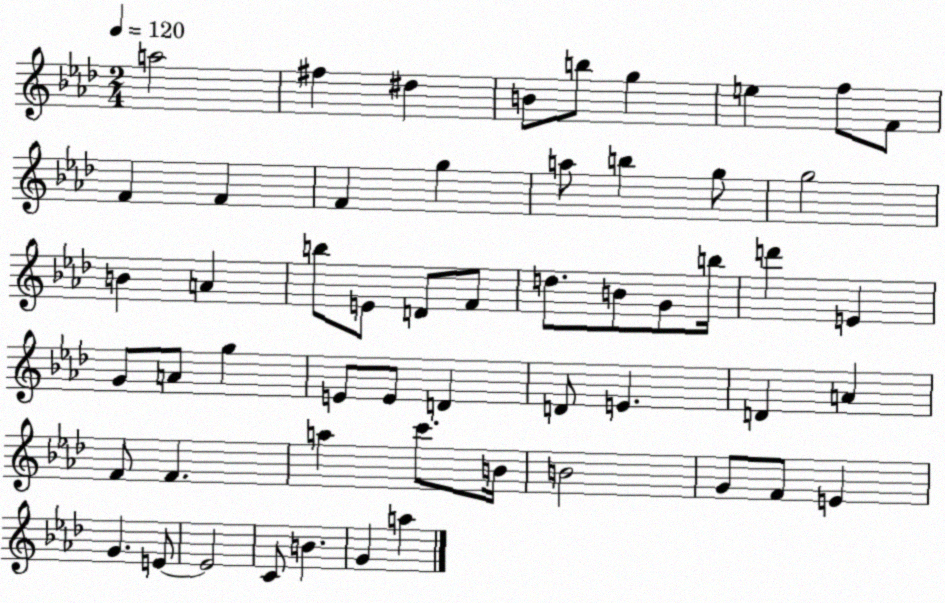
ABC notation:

X:1
T:
M:2/4
L:1/8
Q:1/4=120
K:Ab
=a4 | ^f2 ^d2 | =B =b g2 | =e2 f F |
F2 F2 | F2 g2 | =a =b2 g | g4 |
=B2 =A2 | =b =E =D F | =d3/2 =B G =b/2 | =d'2 =E2 |
G =A g2 | =E =E =D2 | =D =E3 | =D2 =A2 |
F F3 | =a2 c'3/2 =B/2 | =B4 | G F =E2 |
G3 =E- | =E4 | C =B3 | G2 =a2 |]